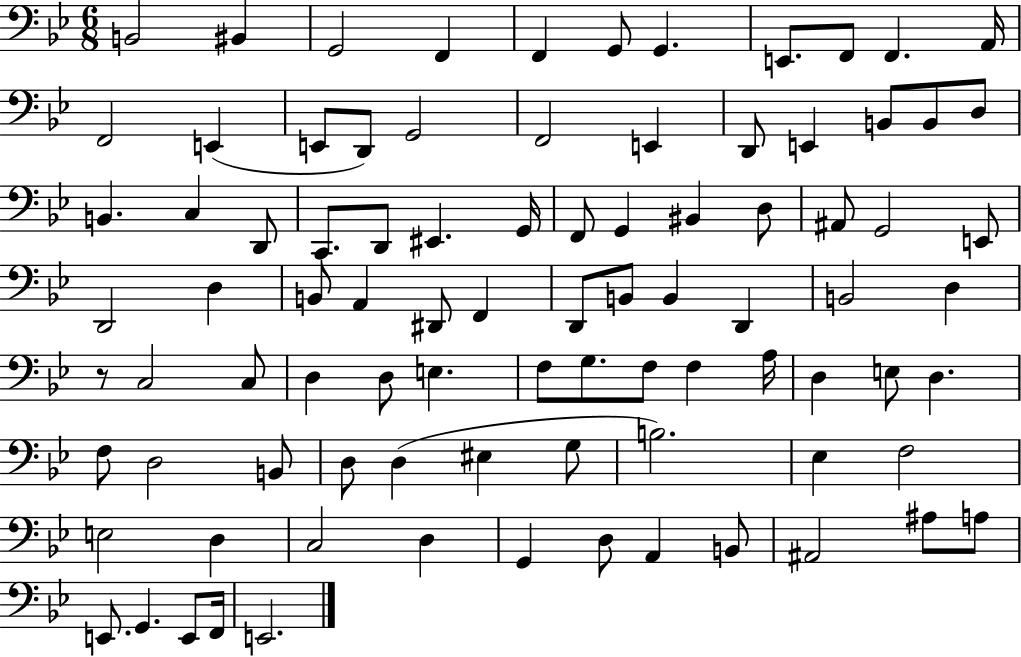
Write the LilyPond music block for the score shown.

{
  \clef bass
  \numericTimeSignature
  \time 6/8
  \key bes \major
  b,2 bis,4 | g,2 f,4 | f,4 g,8 g,4. | e,8. f,8 f,4. a,16 | \break f,2 e,4( | e,8 d,8) g,2 | f,2 e,4 | d,8 e,4 b,8 b,8 d8 | \break b,4. c4 d,8 | c,8. d,8 eis,4. g,16 | f,8 g,4 bis,4 d8 | ais,8 g,2 e,8 | \break d,2 d4 | b,8 a,4 dis,8 f,4 | d,8 b,8 b,4 d,4 | b,2 d4 | \break r8 c2 c8 | d4 d8 e4. | f8 g8. f8 f4 a16 | d4 e8 d4. | \break f8 d2 b,8 | d8 d4( eis4 g8 | b2.) | ees4 f2 | \break e2 d4 | c2 d4 | g,4 d8 a,4 b,8 | ais,2 ais8 a8 | \break e,8. g,4. e,8 f,16 | e,2. | \bar "|."
}